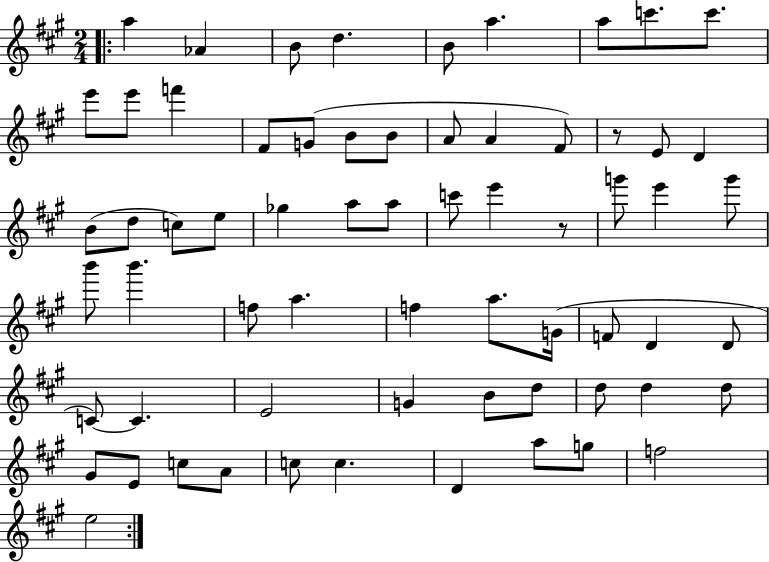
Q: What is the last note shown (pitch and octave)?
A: E5